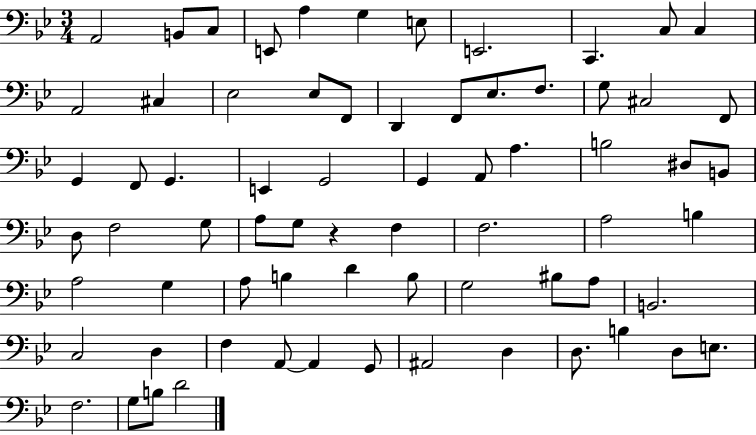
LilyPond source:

{
  \clef bass
  \numericTimeSignature
  \time 3/4
  \key bes \major
  a,2 b,8 c8 | e,8 a4 g4 e8 | e,2. | c,4. c8 c4 | \break a,2 cis4 | ees2 ees8 f,8 | d,4 f,8 ees8. f8. | g8 cis2 f,8 | \break g,4 f,8 g,4. | e,4 g,2 | g,4 a,8 a4. | b2 dis8 b,8 | \break d8 f2 g8 | a8 g8 r4 f4 | f2. | a2 b4 | \break a2 g4 | a8 b4 d'4 b8 | g2 bis8 a8 | b,2. | \break c2 d4 | f4 a,8~ a,4 g,8 | ais,2 d4 | d8. b4 d8 e8. | \break f2. | g8 b8 d'2 | \bar "|."
}